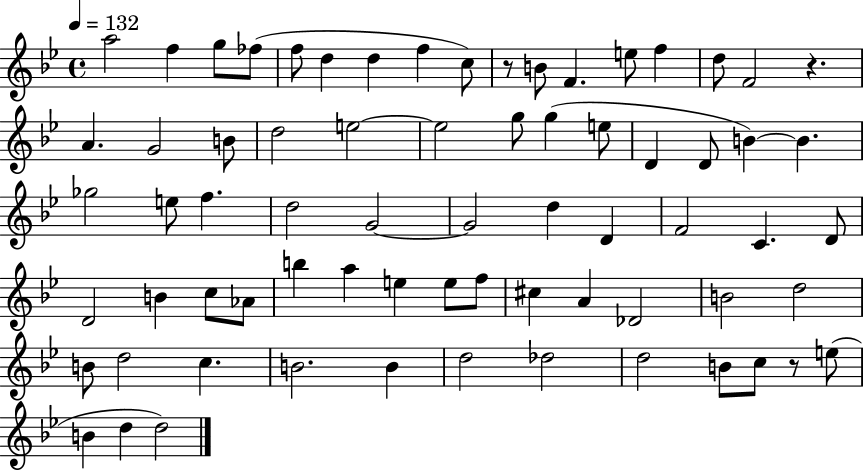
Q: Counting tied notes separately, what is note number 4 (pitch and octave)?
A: Fb5